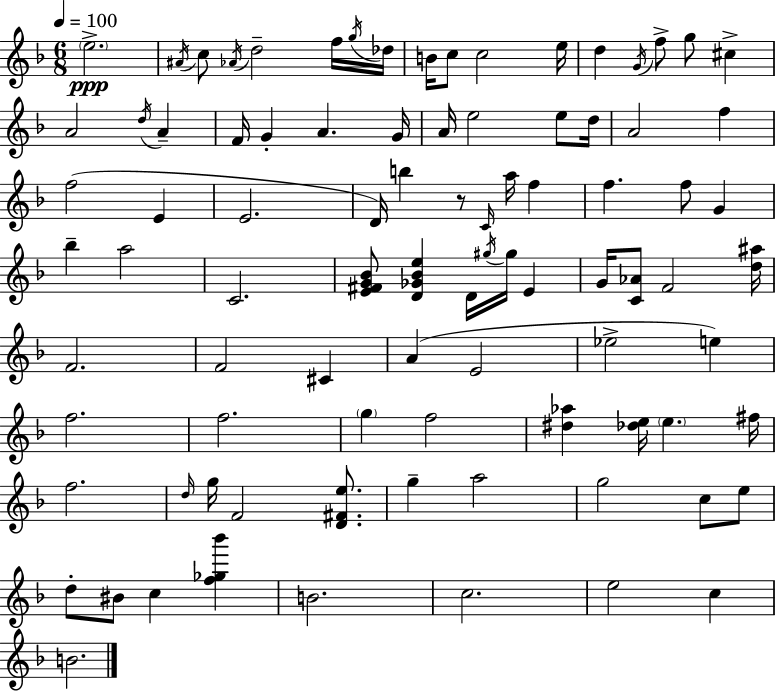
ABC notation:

X:1
T:
M:6/8
L:1/8
Q:1/4=100
K:F
!ppp!!accent!e6 | {/^A/2} c {/_A/2} !tenuto!d4 f/2 {/g/2} _d/2 | =B/2 c c4 e/2 | d2 {/G/2} !accent!f g !accent!^c2 |
A4 {/d/2} !tenuto!A2 | F/2 .G2 A3 G/2 | A/2 e4 e d/2 | A4 f2 |
(f4 E2 | E6 | D/2) =b2 z {C/2} a/2 f2 | f3 f G2 |
!tenuto!b2 a4 | C6 | [E^FGB] [D_GBe]2 D/2 {/^g/2} ^g/2 E2 | G/2 [C_A] F4 [d^a]/2 |
F6 | F4 ^C2 | (A2 E4 | !accent!_e4 =e2) |
f6 | f6 | g2 f4 | [^d_a]2 [_de]/2 e3 ^f/2 |
f6 | {d/2} g/2 F4 [D^Fe]3/2 | !tenuto!g2 a4 | g4 c e |
.d ^B c2 [f_g_b']2 | =B6 | c6 | e4 c2 |
=B6 |]